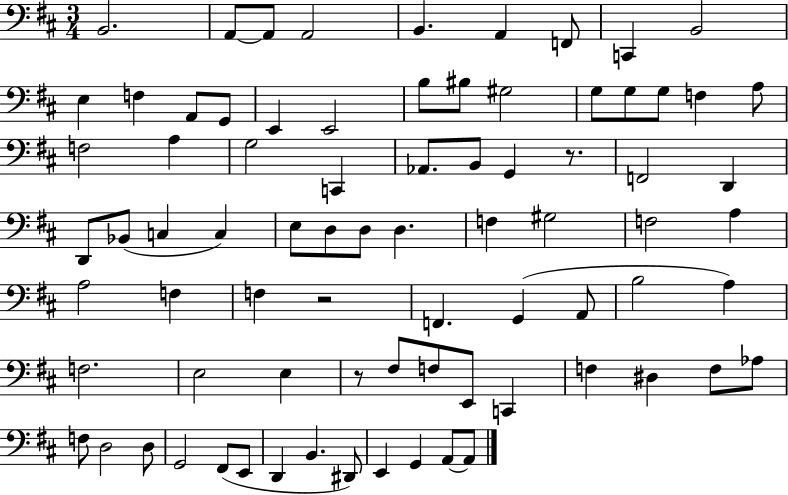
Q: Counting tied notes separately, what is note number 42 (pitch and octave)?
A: G#3